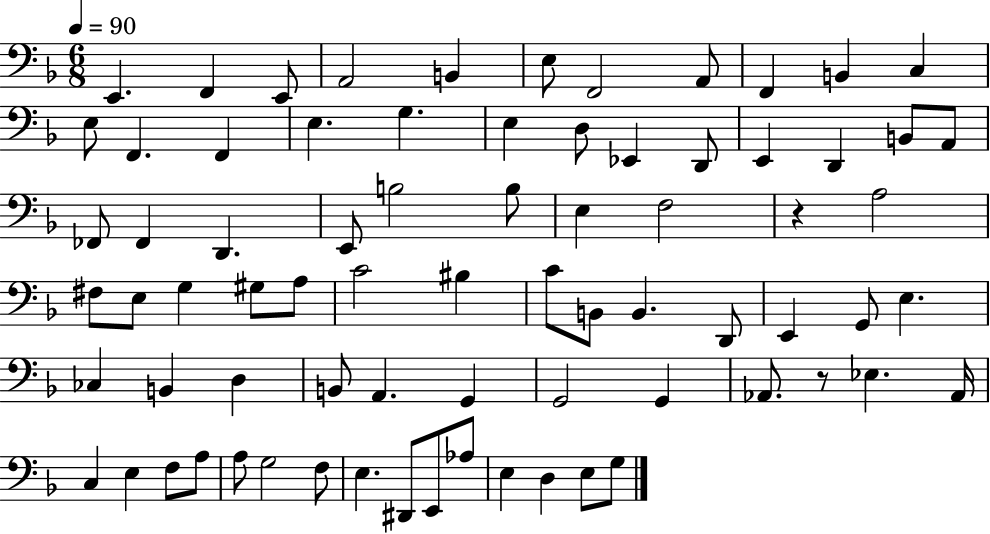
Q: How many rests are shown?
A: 2